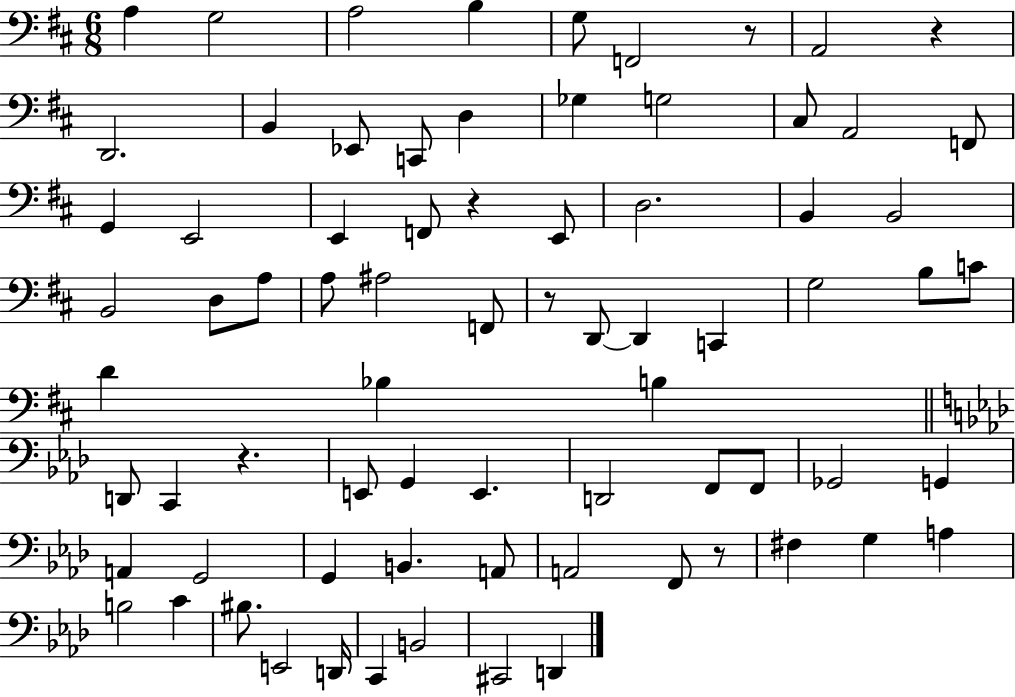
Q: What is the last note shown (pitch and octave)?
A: D2